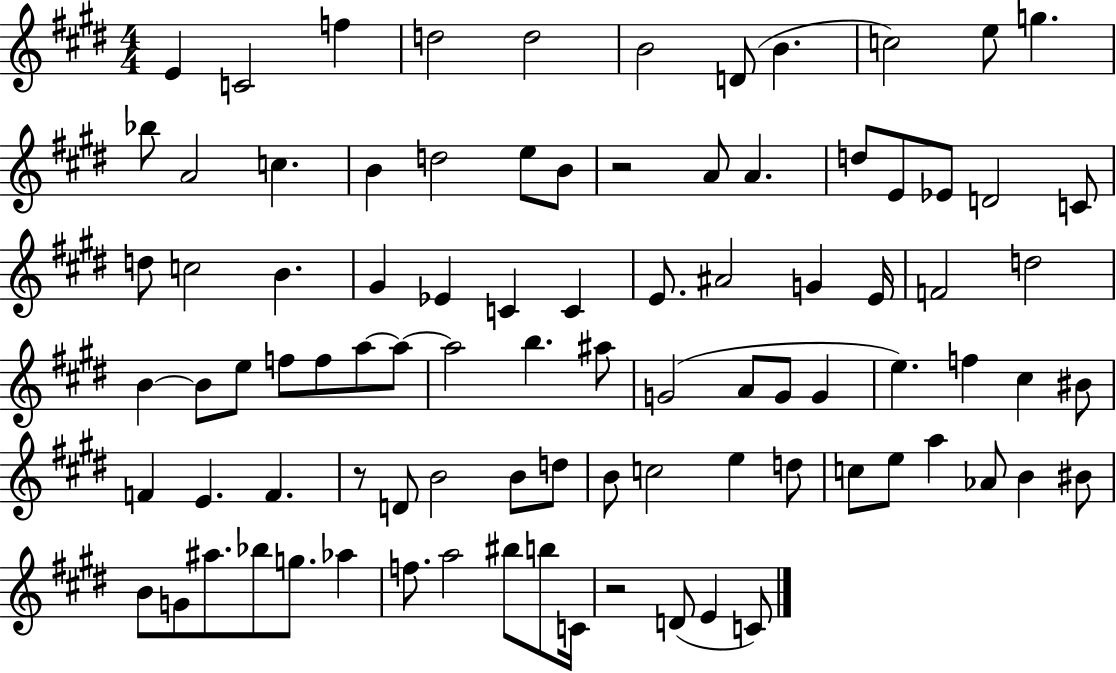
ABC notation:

X:1
T:
M:4/4
L:1/8
K:E
E2 =C4 =f2 | =d4 =d4 | B4 (=D B3 | =c4) e =g3 |
_b A4 =c3 | B2 =d4 e B | z4 A A3 | =d E _E =D4 =C |
=d =c4 B3 | G2 _E2 =C2 =C2 | E3/2 ^A4 =G2 E/2 | =F4 =d4 |
B2- B e =f =f a- a- | a4 b3 ^a | (=G4 A =G =G2 | e3) =f2 c2 ^B |
=F2 E3 =F3 | z =D B4 B =d | B =c4 e2 =d | =c e a2 _A B2 ^B |
B =G ^a3/2 _b =g3/2 _a2 | =f3/2 a4 ^b =b =C/2 | z4 (=D E2 =C) |]